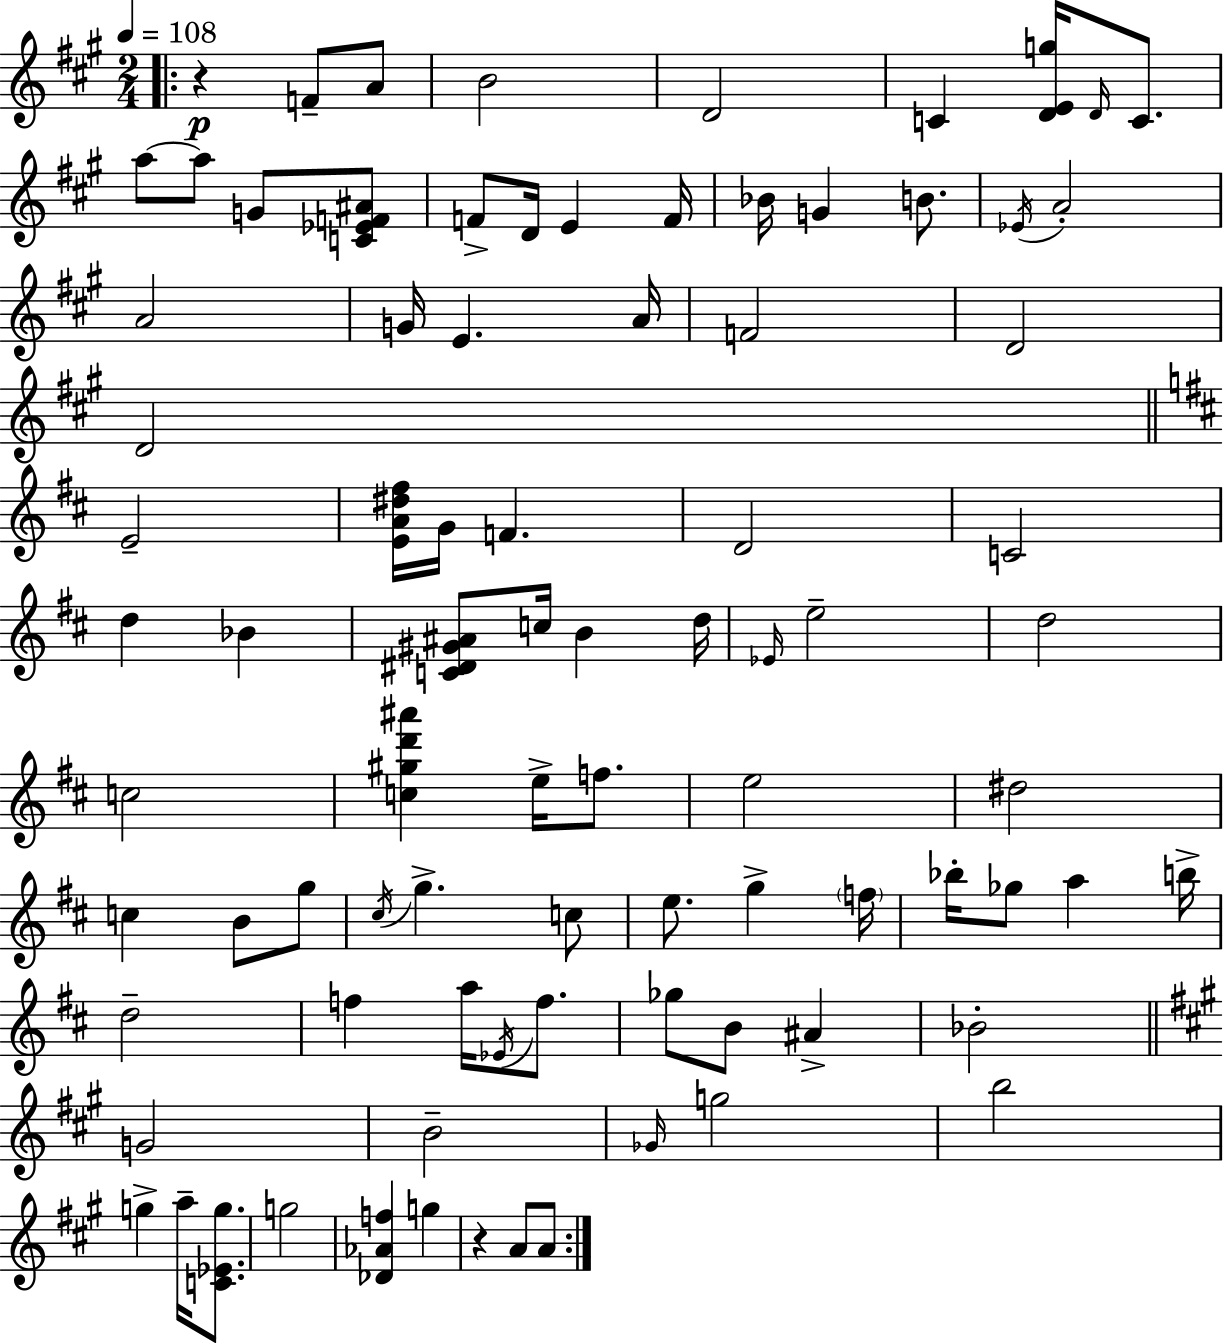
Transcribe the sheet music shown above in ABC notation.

X:1
T:
M:2/4
L:1/8
Q:1/4=108
K:A
|: !p!z2 !tenuto!=F A | B4 | D4 | =C2 [DE=g]/2 {D/2} =C3/2 |
a- a =G [=C_E=F^A] | !accent!=F D/2 E2 =F/2 | _B/2 =G2 =B3/2 | {/_E/2} .A4 |
A4 | =G/2 E3 A/2 | =F4 | D4 |
D4 ||
K:Bm
!tenuto!E4 | [EA^df]/2 G/2 =F3 | D4 | =C4 |
d2 _B2 | [=C^D^G^A] =c/2 B2 =d/2 | {_E/2} !tenuto!=e4 | d4 |
=c4 | [=c^gd'^a']2 !accent!e/2 =f3/2 | e4 | ^d4 |
=c2 B g | {/c/2} !accent!g3 =c | e3/2 !accent!g2 =f/2 | ._b/2 _g a2 !accent!=b/2 |
!tenuto!d4 | =f2 a/2 {/_E/2} =f3/2 | _g B !accent!^A2 | ._B4 ||
K:A
=G4 | !tenuto!B4 | {_G/2} =g4 | b4 |
!accent!=g2 !tenuto!a/2 [=C_E=g]3/2 | =g4 | [_D_A=f]2 =g2 | z2 A A :|